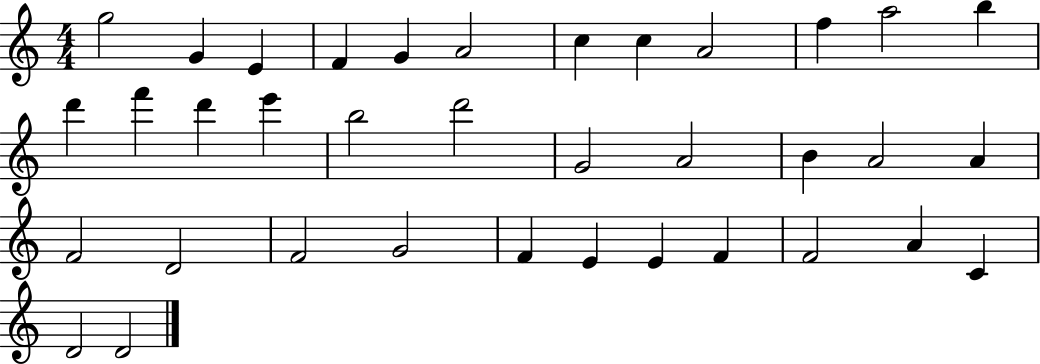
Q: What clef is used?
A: treble